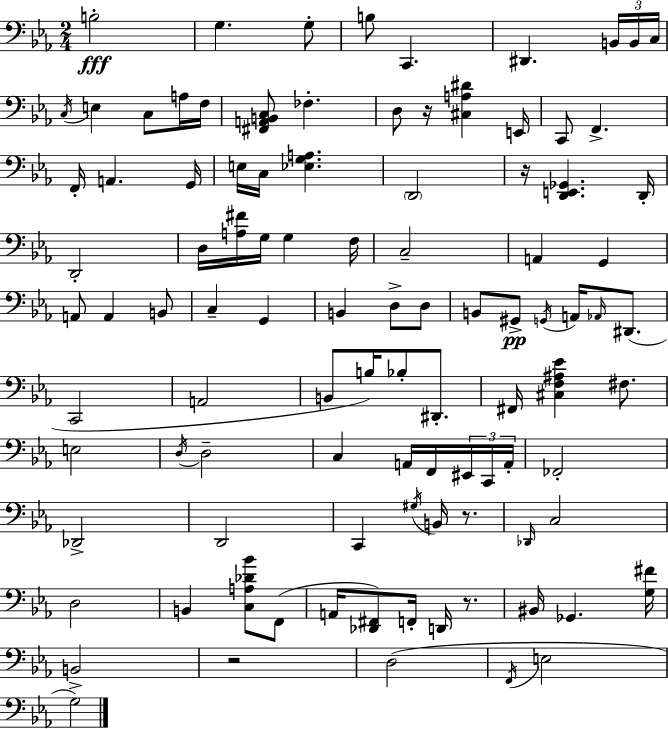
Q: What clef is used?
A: bass